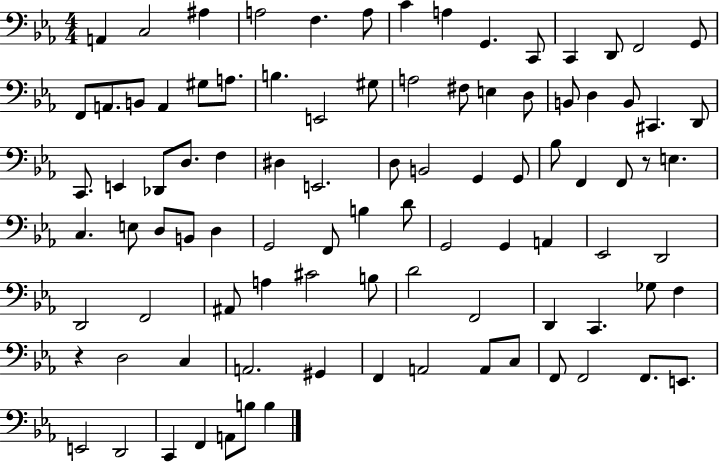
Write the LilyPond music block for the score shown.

{
  \clef bass
  \numericTimeSignature
  \time 4/4
  \key ees \major
  a,4 c2 ais4 | a2 f4. a8 | c'4 a4 g,4. c,8 | c,4 d,8 f,2 g,8 | \break f,8 a,8. b,8 a,4 gis8 a8. | b4. e,2 gis8 | a2 fis8 e4 d8 | b,8 d4 b,8 cis,4. d,8 | \break c,8. e,4 des,8 d8. f4 | dis4 e,2. | d8 b,2 g,4 g,8 | bes8 f,4 f,8 r8 e4. | \break c4. e8 d8 b,8 d4 | g,2 f,8 b4 d'8 | g,2 g,4 a,4 | ees,2 d,2 | \break d,2 f,2 | ais,8 a4 cis'2 b8 | d'2 f,2 | d,4 c,4. ges8 f4 | \break r4 d2 c4 | a,2. gis,4 | f,4 a,2 a,8 c8 | f,8 f,2 f,8. e,8. | \break e,2 d,2 | c,4 f,4 a,8 b8 b4 | \bar "|."
}